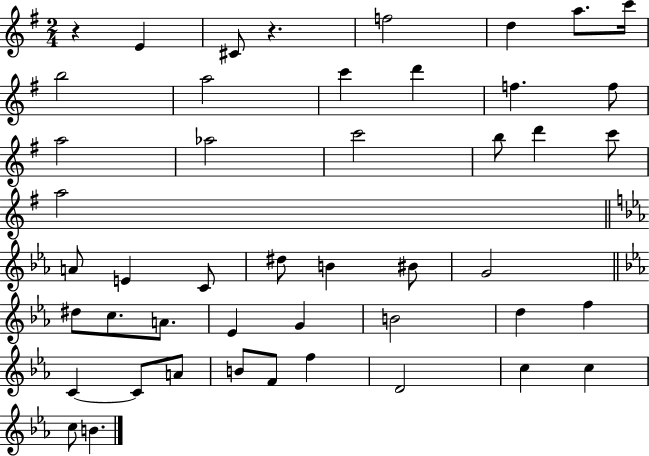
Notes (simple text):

R/q E4/q C#4/e R/q. F5/h D5/q A5/e. C6/s B5/h A5/h C6/q D6/q F5/q. F5/e A5/h Ab5/h C6/h B5/e D6/q C6/e A5/h A4/e E4/q C4/e D#5/e B4/q B#4/e G4/h D#5/e C5/e. A4/e. Eb4/q G4/q B4/h D5/q F5/q C4/q C4/e A4/e B4/e F4/e F5/q D4/h C5/q C5/q C5/e B4/q.